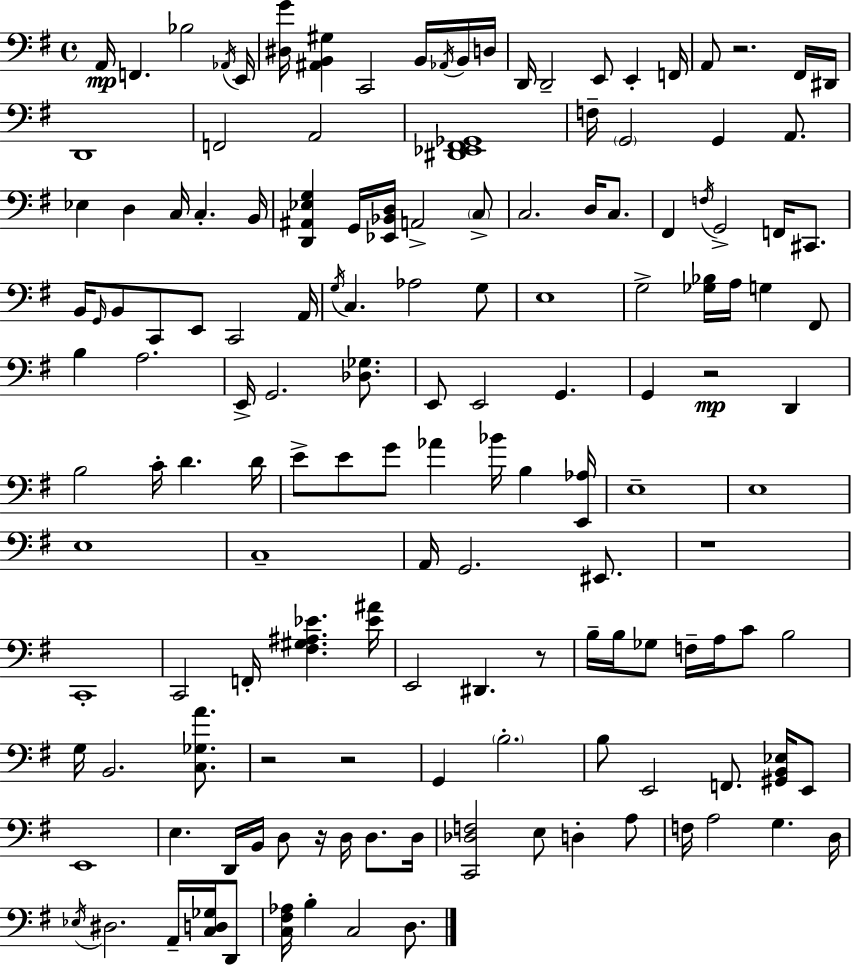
A2/s F2/q. Bb3/h {Ab2/s} E2/s [D#3,G4]/s [A#2,B2,G#3]/q C2/h B2/s {Ab2/s} B2/s D3/s D2/s D2/h E2/e E2/q F2/s A2/e R/h. F#2/s D#2/s D2/w F2/h A2/h [D#2,Eb2,F#2,Gb2]/w F3/s G2/h G2/q A2/e. Eb3/q D3/q C3/s C3/q. B2/s [D2,A#2,Eb3,G3]/q G2/s [Eb2,Bb2,D3]/s A2/h C3/e C3/h. D3/s C3/e. F#2/q {F3/s} G2/h F2/s C#2/e. B2/s {G2/s} B2/e C2/e E2/e C2/h A2/s {G3/s} C3/q. Ab3/h G3/e E3/w G3/h [Gb3,Bb3]/s A3/s G3/q F#2/e B3/q A3/h. E2/s G2/h. [Db3,Gb3]/e. E2/e E2/h G2/q. G2/q R/h D2/q B3/h C4/s D4/q. D4/s E4/e E4/e G4/e Ab4/q Bb4/s B3/q [E2,Ab3]/s E3/w E3/w E3/w C3/w A2/s G2/h. E#2/e. R/w C2/w C2/h F2/s [F#3,G#3,A#3,Eb4]/q. [Eb4,A#4]/s E2/h D#2/q. R/e B3/s B3/s Gb3/e F3/s A3/s C4/e B3/h G3/s B2/h. [C3,Gb3,A4]/e. R/h R/h G2/q B3/h. B3/e E2/h F2/e. [G#2,B2,Eb3]/s E2/e E2/w E3/q. D2/s B2/s D3/e R/s D3/s D3/e. D3/s [C2,Db3,F3]/h E3/e D3/q A3/e F3/s A3/h G3/q. D3/s {Eb3/s} D#3/h. A2/s [C3,D3,Gb3]/s D2/e [C3,F#3,Ab3]/s B3/q C3/h D3/e.